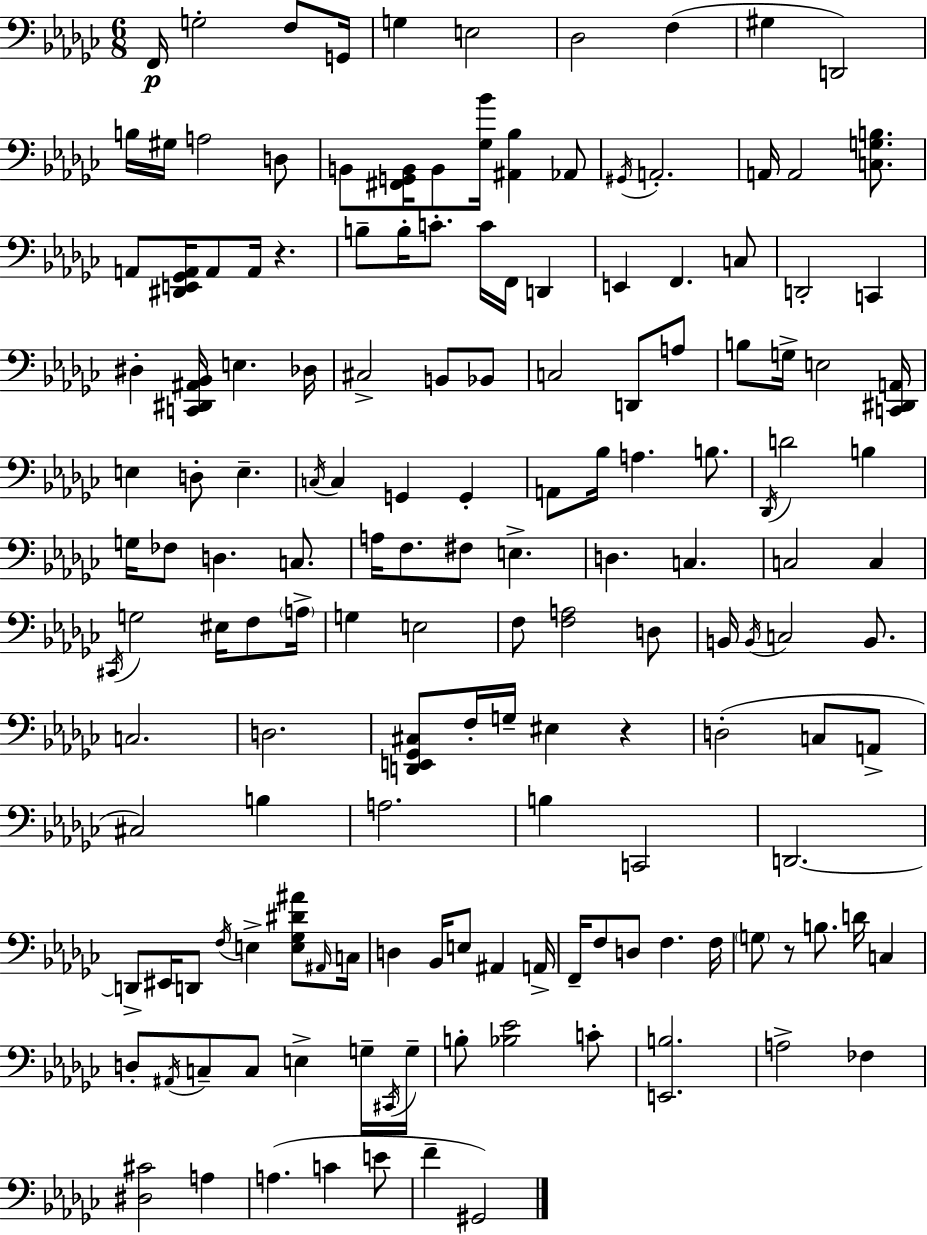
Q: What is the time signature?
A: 6/8